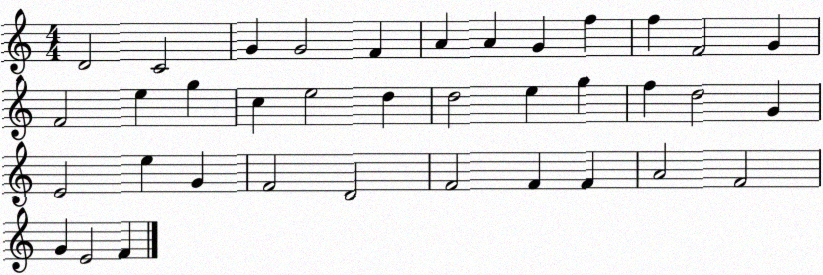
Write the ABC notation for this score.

X:1
T:
M:4/4
L:1/8
K:C
D4 C4 | G2 G4 F2 | A2 A2 G2 f2 | f2 F4 G2 |
F4 e2 g2 | c2 e4 d2 | d4 e2 g2 | f2 d4 G2 |
E4 e2 G2 | F4 D4 | F4 F2 F2 | A4 F4 |
G2 E4 F2 |]